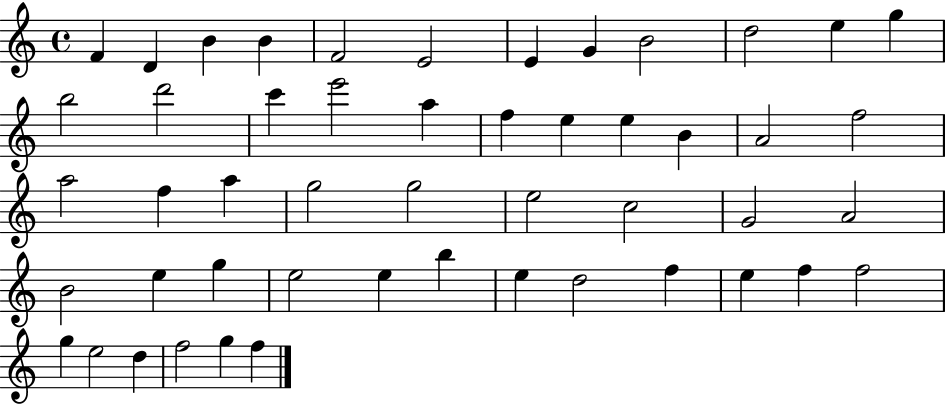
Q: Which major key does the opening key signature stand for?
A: C major